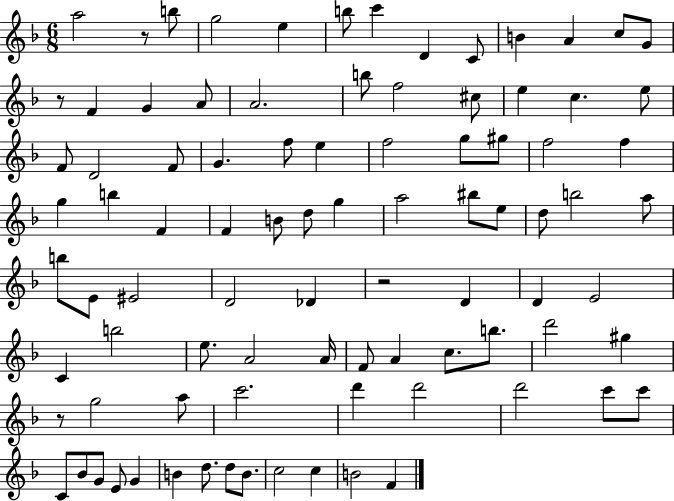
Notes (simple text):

A5/h R/e B5/e G5/h E5/q B5/e C6/q D4/q C4/e B4/q A4/q C5/e G4/e R/e F4/q G4/q A4/e A4/h. B5/e F5/h C#5/e E5/q C5/q. E5/e F4/e D4/h F4/e G4/q. F5/e E5/q F5/h G5/e G#5/e F5/h F5/q G5/q B5/q F4/q F4/q B4/e D5/e G5/q A5/h B#5/e E5/e D5/e B5/h A5/e B5/e E4/e E#4/h D4/h Db4/q R/h D4/q D4/q E4/h C4/q B5/h E5/e. A4/h A4/s F4/e A4/q C5/e. B5/e. D6/h G#5/q R/e G5/h A5/e C6/h. D6/q D6/h D6/h C6/e C6/e C4/e Bb4/e G4/e E4/e G4/q B4/q D5/e. D5/e B4/e. C5/h C5/q B4/h F4/q